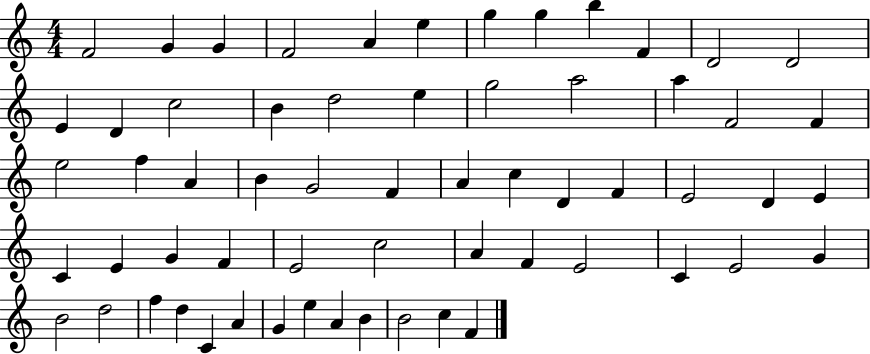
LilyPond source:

{
  \clef treble
  \numericTimeSignature
  \time 4/4
  \key c \major
  f'2 g'4 g'4 | f'2 a'4 e''4 | g''4 g''4 b''4 f'4 | d'2 d'2 | \break e'4 d'4 c''2 | b'4 d''2 e''4 | g''2 a''2 | a''4 f'2 f'4 | \break e''2 f''4 a'4 | b'4 g'2 f'4 | a'4 c''4 d'4 f'4 | e'2 d'4 e'4 | \break c'4 e'4 g'4 f'4 | e'2 c''2 | a'4 f'4 e'2 | c'4 e'2 g'4 | \break b'2 d''2 | f''4 d''4 c'4 a'4 | g'4 e''4 a'4 b'4 | b'2 c''4 f'4 | \break \bar "|."
}